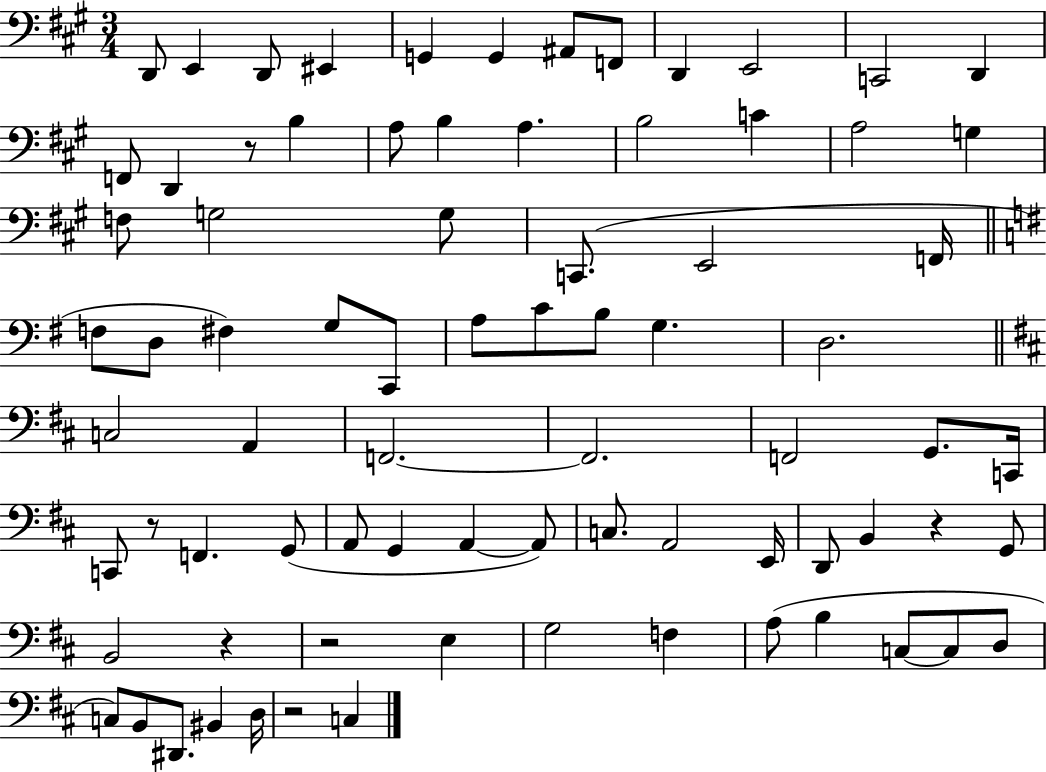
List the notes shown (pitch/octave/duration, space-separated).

D2/e E2/q D2/e E#2/q G2/q G2/q A#2/e F2/e D2/q E2/h C2/h D2/q F2/e D2/q R/e B3/q A3/e B3/q A3/q. B3/h C4/q A3/h G3/q F3/e G3/h G3/e C2/e. E2/h F2/s F3/e D3/e F#3/q G3/e C2/e A3/e C4/e B3/e G3/q. D3/h. C3/h A2/q F2/h. F2/h. F2/h G2/e. C2/s C2/e R/e F2/q. G2/e A2/e G2/q A2/q A2/e C3/e. A2/h E2/s D2/e B2/q R/q G2/e B2/h R/q R/h E3/q G3/h F3/q A3/e B3/q C3/e C3/e D3/e C3/e B2/e D#2/e. B#2/q D3/s R/h C3/q